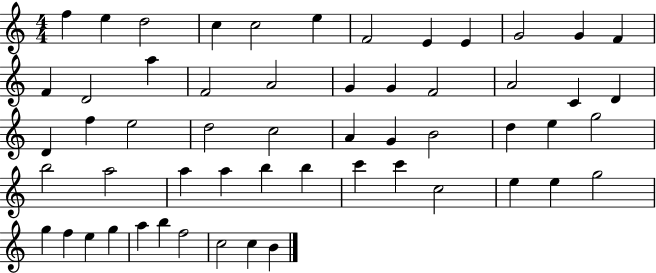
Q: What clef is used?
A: treble